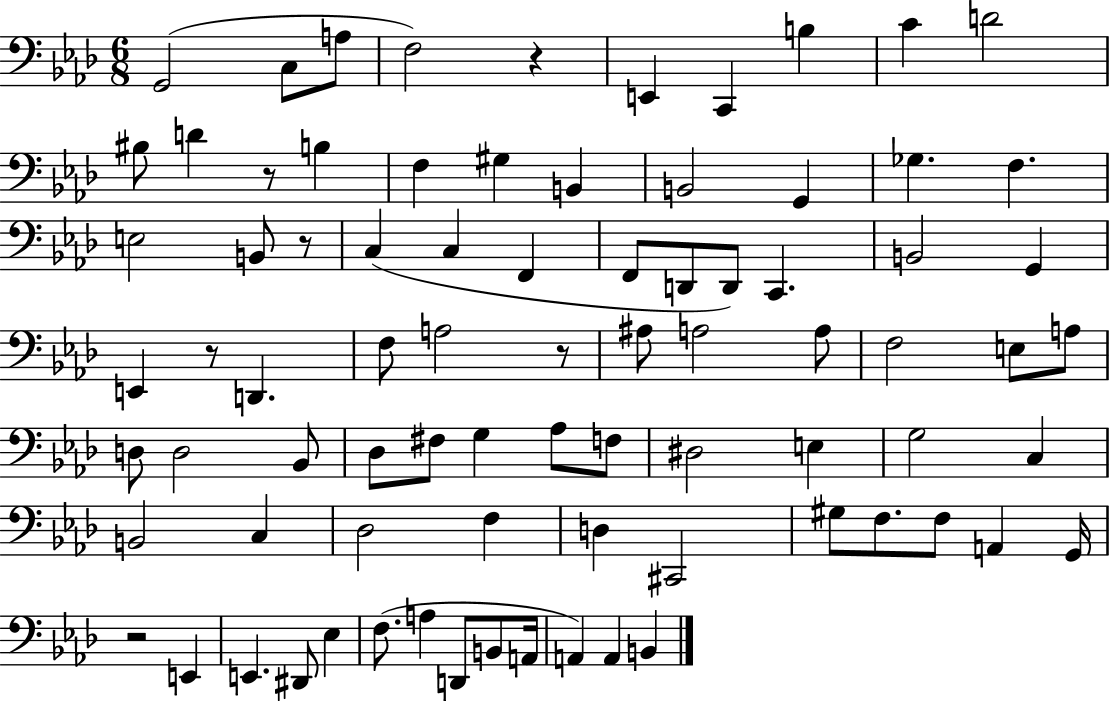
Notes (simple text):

G2/h C3/e A3/e F3/h R/q E2/q C2/q B3/q C4/q D4/h B#3/e D4/q R/e B3/q F3/q G#3/q B2/q B2/h G2/q Gb3/q. F3/q. E3/h B2/e R/e C3/q C3/q F2/q F2/e D2/e D2/e C2/q. B2/h G2/q E2/q R/e D2/q. F3/e A3/h R/e A#3/e A3/h A3/e F3/h E3/e A3/e D3/e D3/h Bb2/e Db3/e F#3/e G3/q Ab3/e F3/e D#3/h E3/q G3/h C3/q B2/h C3/q Db3/h F3/q D3/q C#2/h G#3/e F3/e. F3/e A2/q G2/s R/h E2/q E2/q. D#2/e Eb3/q F3/e. A3/q D2/e B2/e A2/s A2/q A2/q B2/q